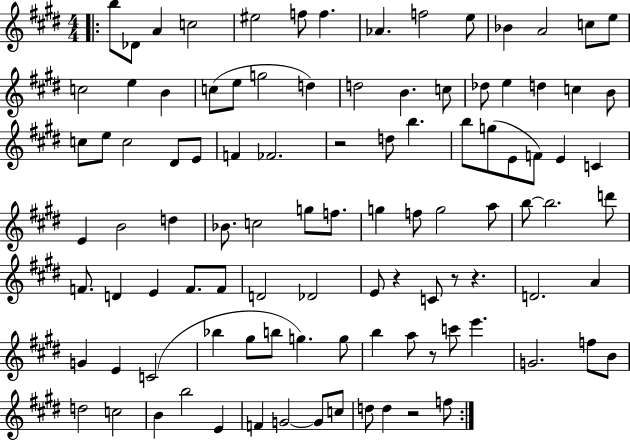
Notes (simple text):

B5/e Db4/e A4/q C5/h E#5/h F5/e F5/q. Ab4/q. F5/h E5/e Bb4/q A4/h C5/e E5/e C5/h E5/q B4/q C5/e E5/e G5/h D5/q D5/h B4/q. C5/e Db5/e E5/q D5/q C5/q B4/e C5/e E5/e C5/h D#4/e E4/e F4/q Fb4/h. R/h D5/e B5/q. B5/e G5/e E4/e F4/e E4/q C4/q E4/q B4/h D5/q Bb4/e. C5/h G5/e F5/e. G5/q F5/e G5/h A5/e B5/e B5/h. D6/e F4/e. D4/q E4/q F4/e. F4/e D4/h Db4/h E4/e R/q C4/e R/e R/q. D4/h. A4/q G4/q E4/q C4/h Bb5/q G#5/e B5/e G5/q. G5/e B5/q A5/e R/e C6/e E6/q. G4/h. F5/e B4/e D5/h C5/h B4/q B5/h E4/q F4/q G4/h G4/e C5/e D5/e D5/q R/h F5/e